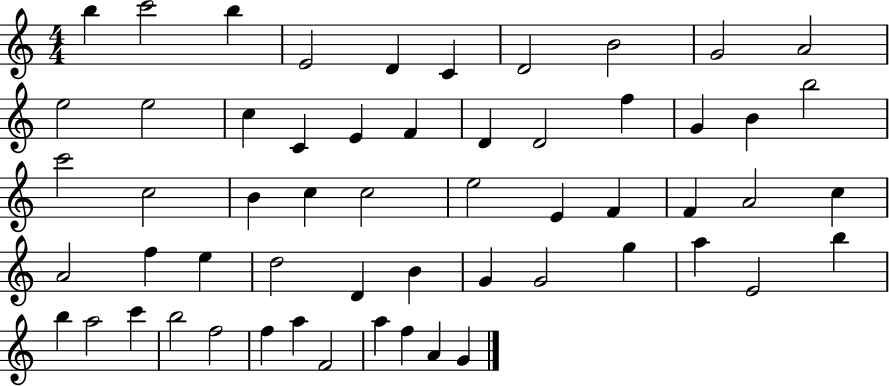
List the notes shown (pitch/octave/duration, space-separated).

B5/q C6/h B5/q E4/h D4/q C4/q D4/h B4/h G4/h A4/h E5/h E5/h C5/q C4/q E4/q F4/q D4/q D4/h F5/q G4/q B4/q B5/h C6/h C5/h B4/q C5/q C5/h E5/h E4/q F4/q F4/q A4/h C5/q A4/h F5/q E5/q D5/h D4/q B4/q G4/q G4/h G5/q A5/q E4/h B5/q B5/q A5/h C6/q B5/h F5/h F5/q A5/q F4/h A5/q F5/q A4/q G4/q